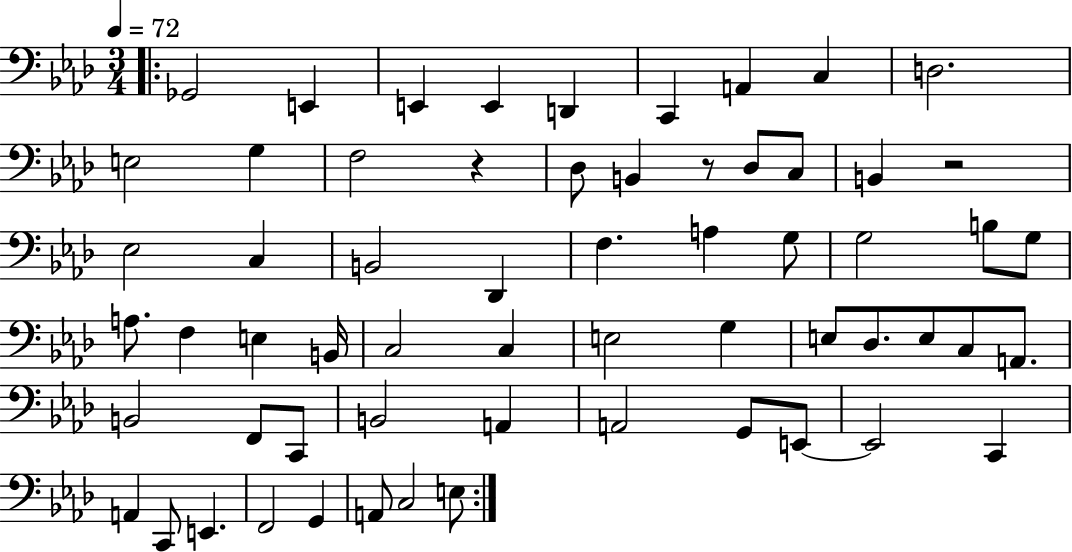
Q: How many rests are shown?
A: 3